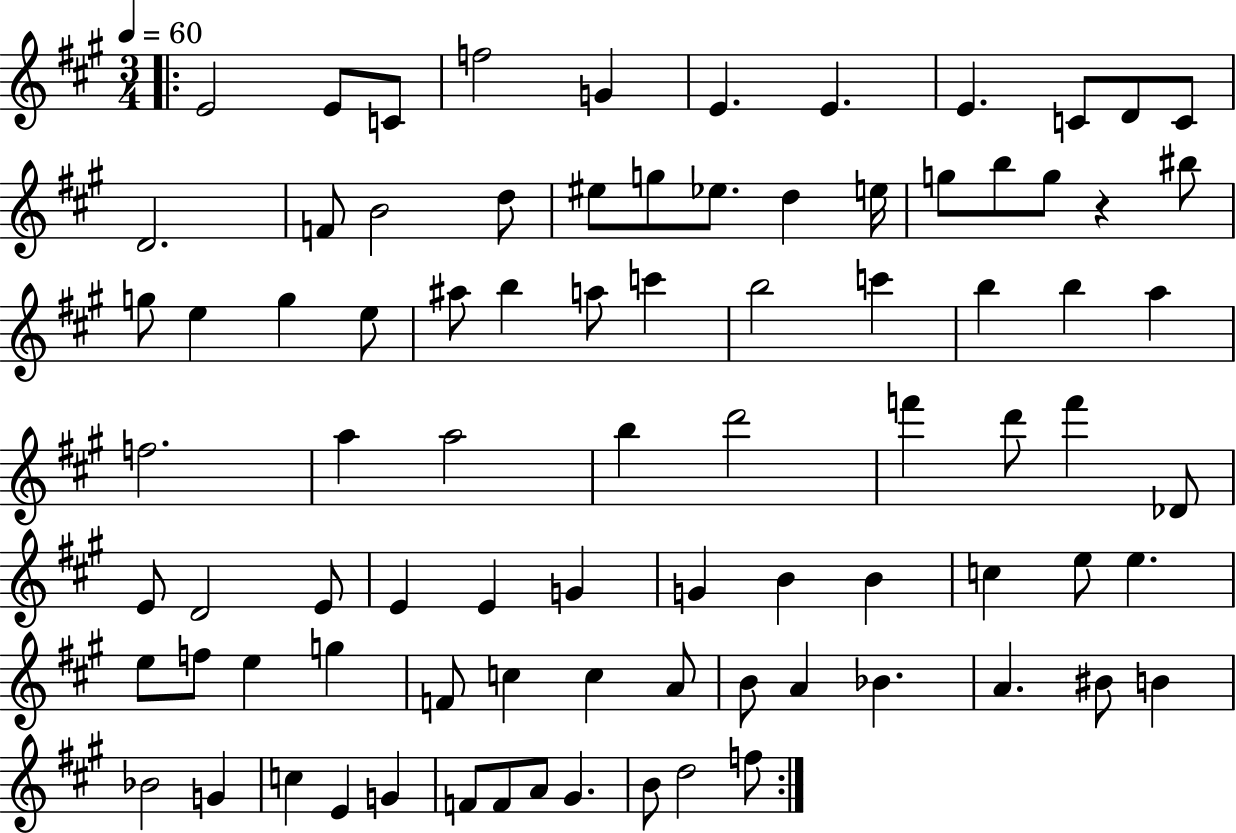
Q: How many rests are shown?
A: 1